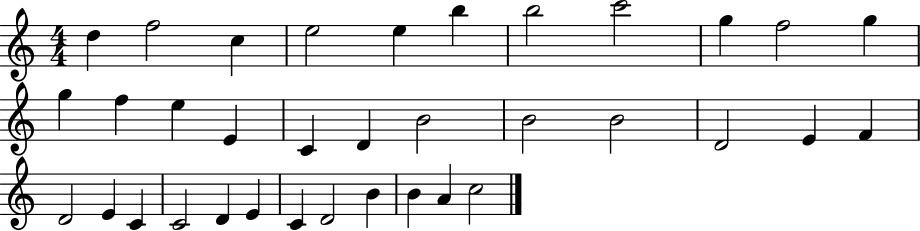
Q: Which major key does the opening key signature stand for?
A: C major